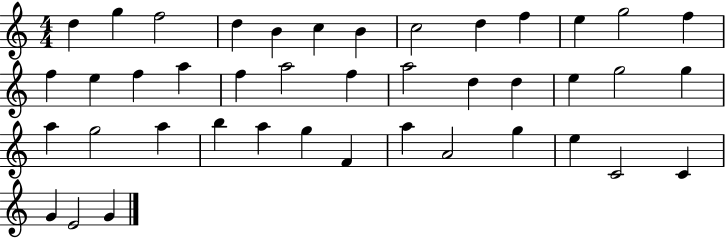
D5/q G5/q F5/h D5/q B4/q C5/q B4/q C5/h D5/q F5/q E5/q G5/h F5/q F5/q E5/q F5/q A5/q F5/q A5/h F5/q A5/h D5/q D5/q E5/q G5/h G5/q A5/q G5/h A5/q B5/q A5/q G5/q F4/q A5/q A4/h G5/q E5/q C4/h C4/q G4/q E4/h G4/q